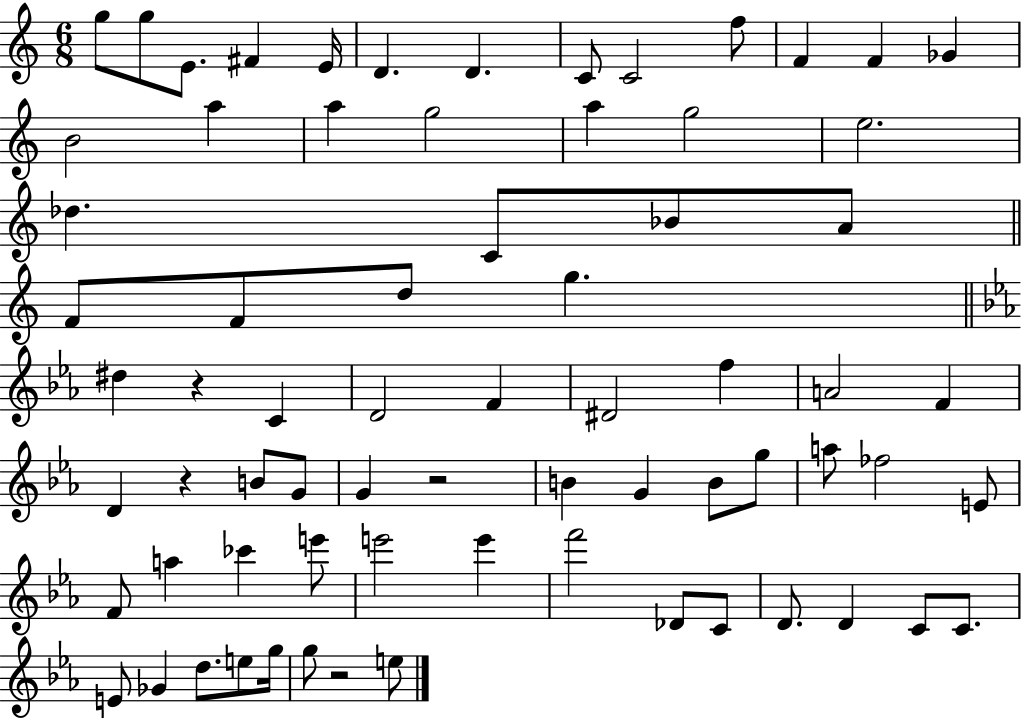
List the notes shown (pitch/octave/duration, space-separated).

G5/e G5/e E4/e. F#4/q E4/s D4/q. D4/q. C4/e C4/h F5/e F4/q F4/q Gb4/q B4/h A5/q A5/q G5/h A5/q G5/h E5/h. Db5/q. C4/e Bb4/e A4/e F4/e F4/e D5/e G5/q. D#5/q R/q C4/q D4/h F4/q D#4/h F5/q A4/h F4/q D4/q R/q B4/e G4/e G4/q R/h B4/q G4/q B4/e G5/e A5/e Fb5/h E4/e F4/e A5/q Cb6/q E6/e E6/h E6/q F6/h Db4/e C4/e D4/e. D4/q C4/e C4/e. E4/e Gb4/q D5/e. E5/e G5/s G5/e R/h E5/e